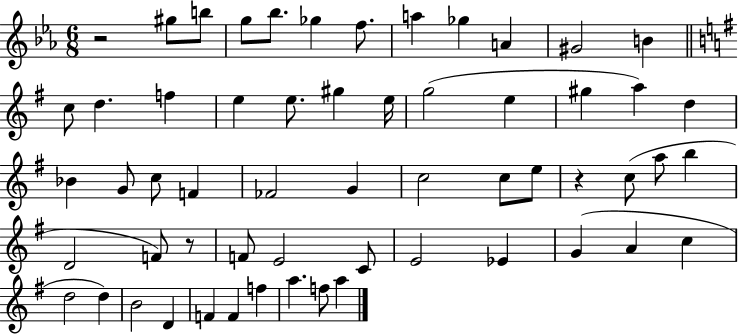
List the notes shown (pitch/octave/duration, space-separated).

R/h G#5/e B5/e G5/e Bb5/e. Gb5/q F5/e. A5/q Gb5/q A4/q G#4/h B4/q C5/e D5/q. F5/q E5/q E5/e. G#5/q E5/s G5/h E5/q G#5/q A5/q D5/q Bb4/q G4/e C5/e F4/q Fb4/h G4/q C5/h C5/e E5/e R/q C5/e A5/e B5/q D4/h F4/e R/e F4/e E4/h C4/e E4/h Eb4/q G4/q A4/q C5/q D5/h D5/q B4/h D4/q F4/q F4/q F5/q A5/q. F5/e A5/q